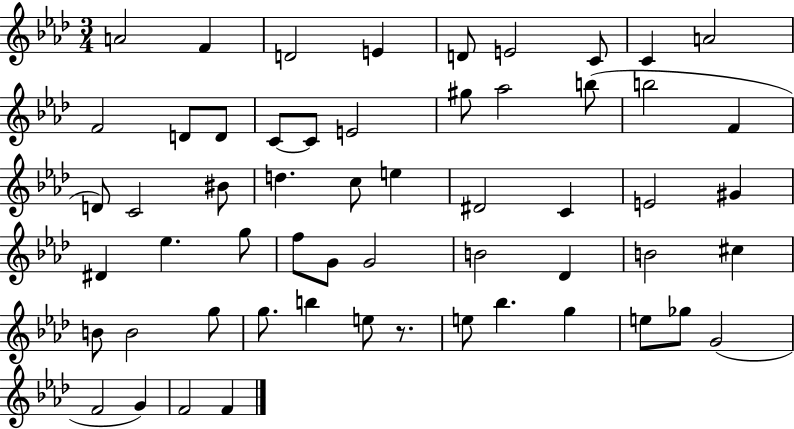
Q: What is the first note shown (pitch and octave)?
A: A4